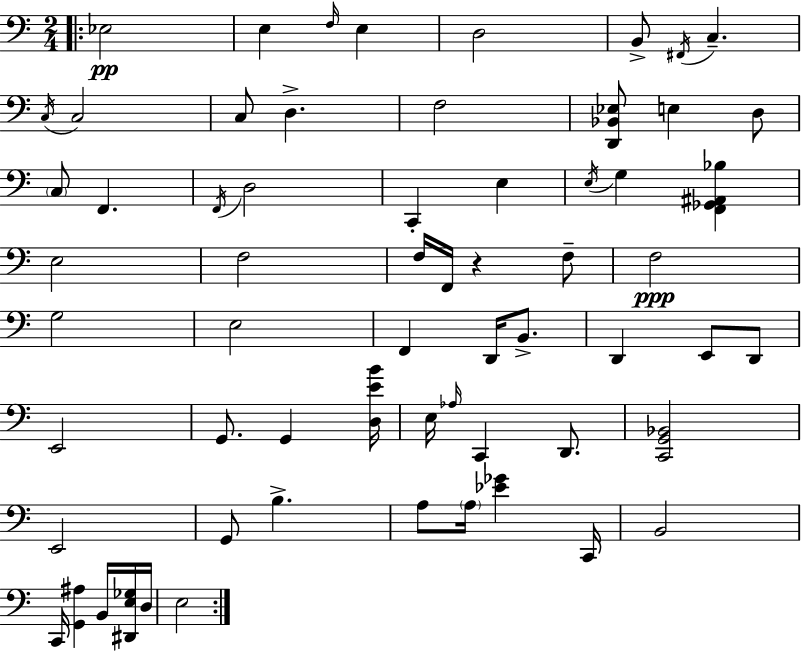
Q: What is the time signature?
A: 2/4